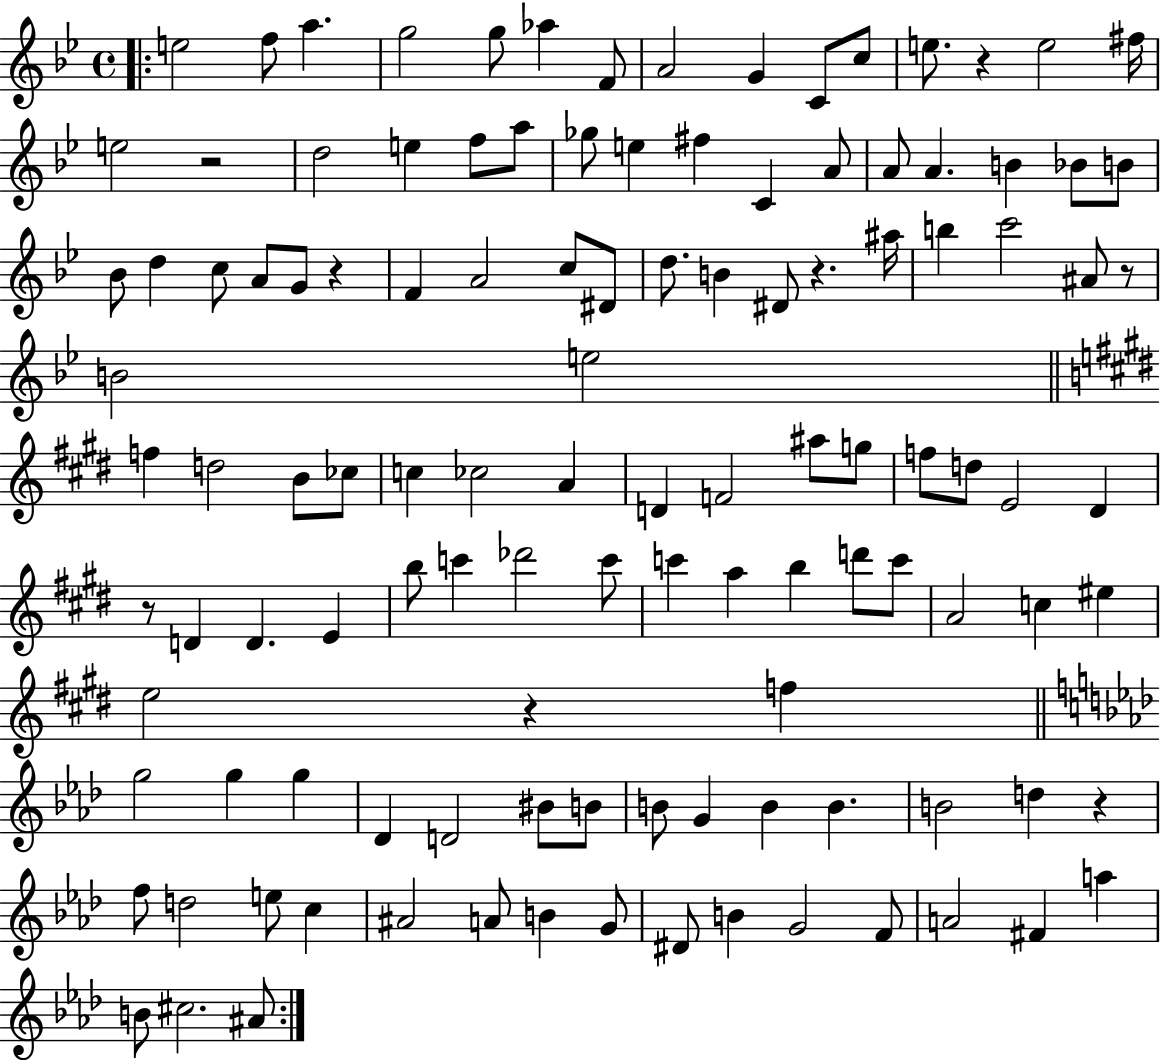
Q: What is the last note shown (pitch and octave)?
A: A#4